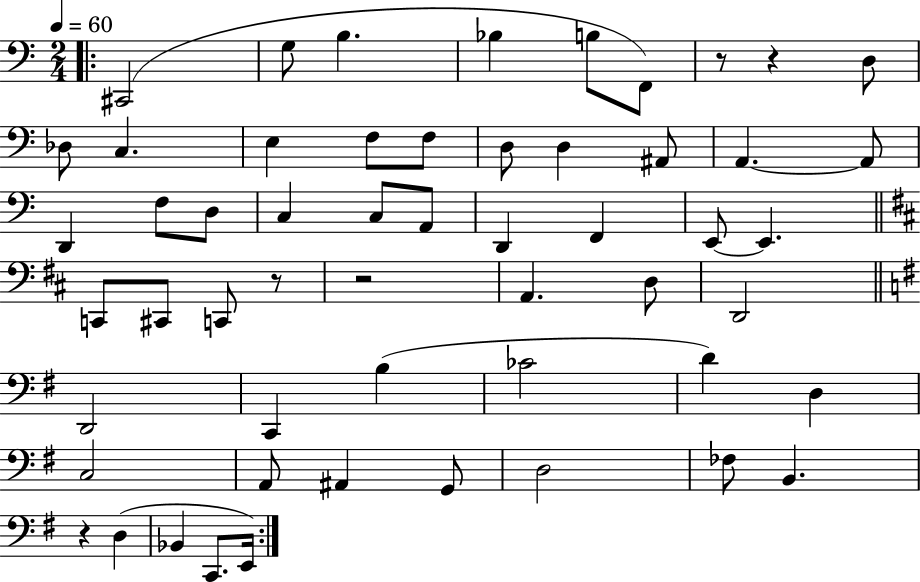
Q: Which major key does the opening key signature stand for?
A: C major